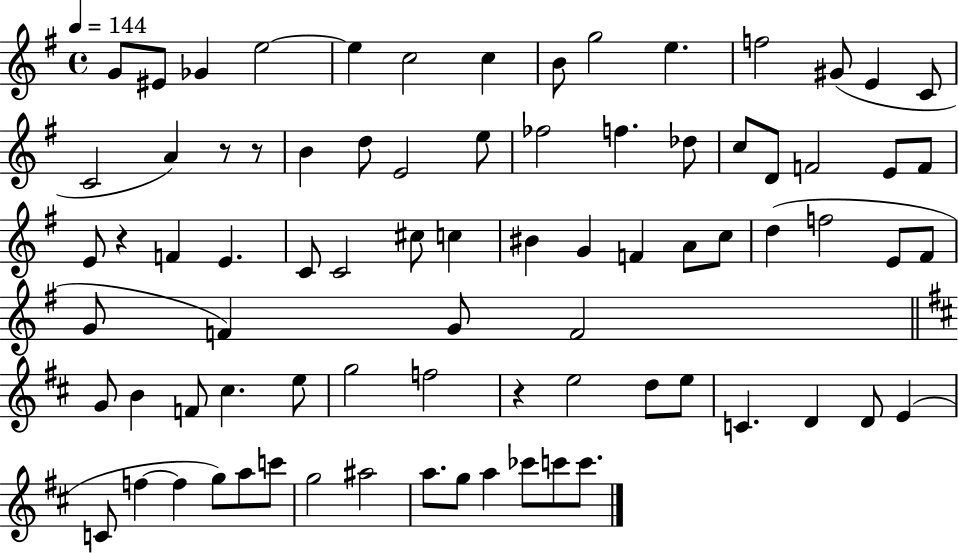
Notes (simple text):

G4/e E#4/e Gb4/q E5/h E5/q C5/h C5/q B4/e G5/h E5/q. F5/h G#4/e E4/q C4/e C4/h A4/q R/e R/e B4/q D5/e E4/h E5/e Fb5/h F5/q. Db5/e C5/e D4/e F4/h E4/e F4/e E4/e R/q F4/q E4/q. C4/e C4/h C#5/e C5/q B#4/q G4/q F4/q A4/e C5/e D5/q F5/h E4/e F#4/e G4/e F4/q G4/e F4/h G4/e B4/q F4/e C#5/q. E5/e G5/h F5/h R/q E5/h D5/e E5/e C4/q. D4/q D4/e E4/q C4/e F5/q F5/q G5/e A5/e C6/e G5/h A#5/h A5/e. G5/e A5/q Cb6/e C6/e C6/e.